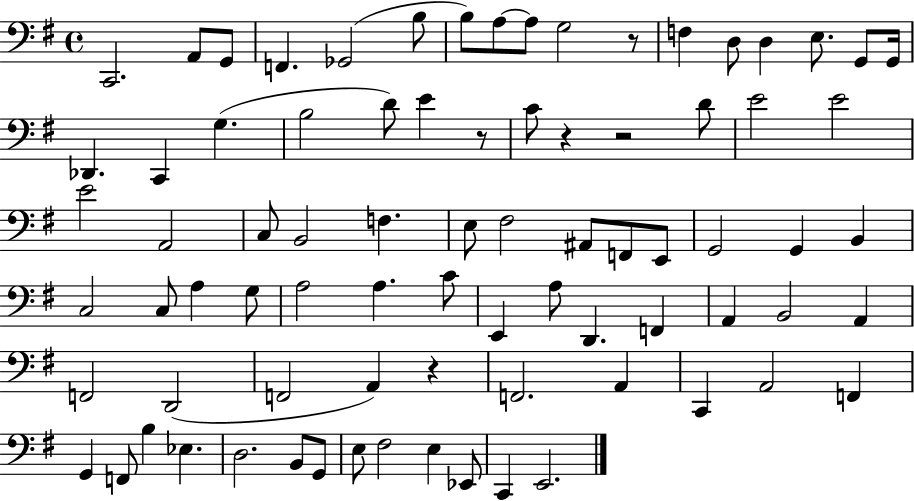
{
  \clef bass
  \time 4/4
  \defaultTimeSignature
  \key g \major
  c,2. a,8 g,8 | f,4. ges,2( b8 | b8) a8~ a8 g2 r8 | f4 d8 d4 e8. g,8 g,16 | \break des,4. c,4 g4.( | b2 d'8) e'4 r8 | c'8 r4 r2 d'8 | e'2 e'2 | \break e'2 a,2 | c8 b,2 f4. | e8 fis2 ais,8 f,8 e,8 | g,2 g,4 b,4 | \break c2 c8 a4 g8 | a2 a4. c'8 | e,4 a8 d,4. f,4 | a,4 b,2 a,4 | \break f,2 d,2( | f,2 a,4) r4 | f,2. a,4 | c,4 a,2 f,4 | \break g,4 f,8 b4 ees4. | d2. b,8 g,8 | e8 fis2 e4 ees,8 | c,4 e,2. | \break \bar "|."
}